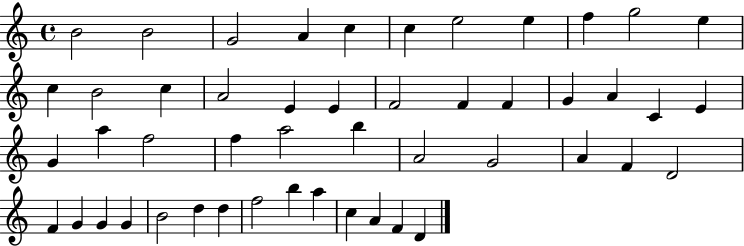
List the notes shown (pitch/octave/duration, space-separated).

B4/h B4/h G4/h A4/q C5/q C5/q E5/h E5/q F5/q G5/h E5/q C5/q B4/h C5/q A4/h E4/q E4/q F4/h F4/q F4/q G4/q A4/q C4/q E4/q G4/q A5/q F5/h F5/q A5/h B5/q A4/h G4/h A4/q F4/q D4/h F4/q G4/q G4/q G4/q B4/h D5/q D5/q F5/h B5/q A5/q C5/q A4/q F4/q D4/q